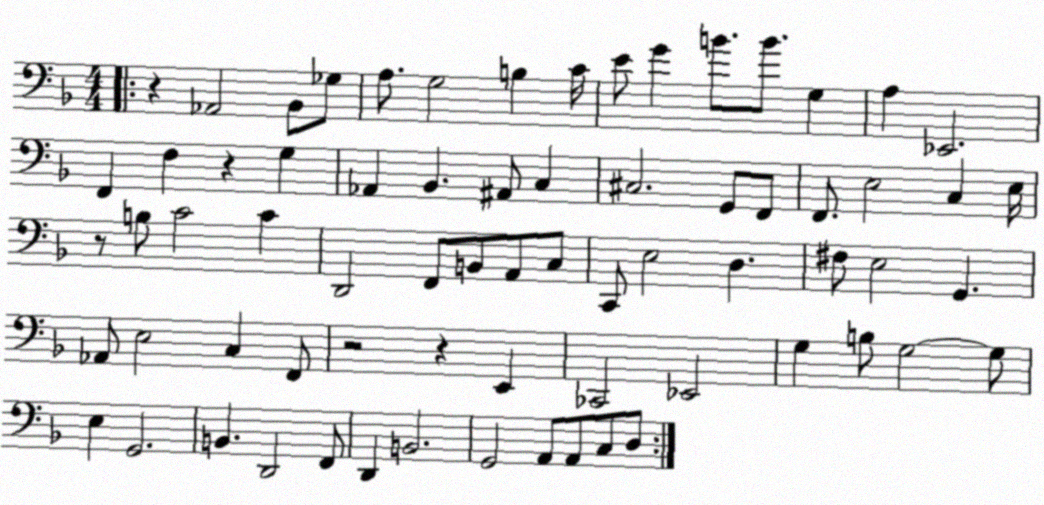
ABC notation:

X:1
T:
M:4/4
L:1/8
K:F clef=bass
|: z2 _A,,4 B,, _G, | A,3/2 G,4 =B,2 C/2 | E G2 =B3/2 =B3/2 G,2 | A,2 _E,,6 |
F,,2 F,2 z2 G,2 | _A,,2 B,,3 ^A,, C,2 | ^C,6 G,, F,, | F,,3/2 E,4 C,2 E,/2 |
z =B, C4 C2 | D,,4 F,, =B,, A,, C, | C,, E,4 D,3 | ^F, E,4 G,,3 |
_A,, E,4 C,2 F,, | z4 z2 E,,2 | _C,,4 _E,,4 | G,2 =B, G,4- G, |
E,2 G,,6 | =B,,3 D,,4 F,, | D,,2 =B,,6 | G,,4 A,, A,, C, D, :|